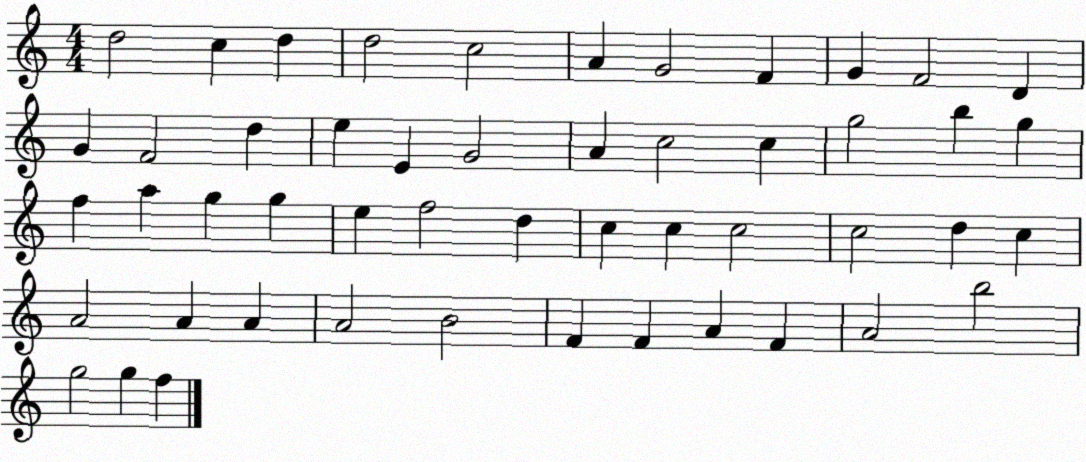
X:1
T:
M:4/4
L:1/8
K:C
d4 c2 d2 | d4 c4 | A2 G4 F2 | G2 F4 D2 |
G2 F4 d2 | e2 E2 G4 | A2 c4 c2 | g4 b2 g2 |
f2 a2 g2 g2 | e2 f4 d2 | c2 c2 c4 | c4 d2 c2 |
A4 A2 A2 | A4 B4 | F2 F2 A2 F2 | A4 b4 |
g4 g2 f2 |]